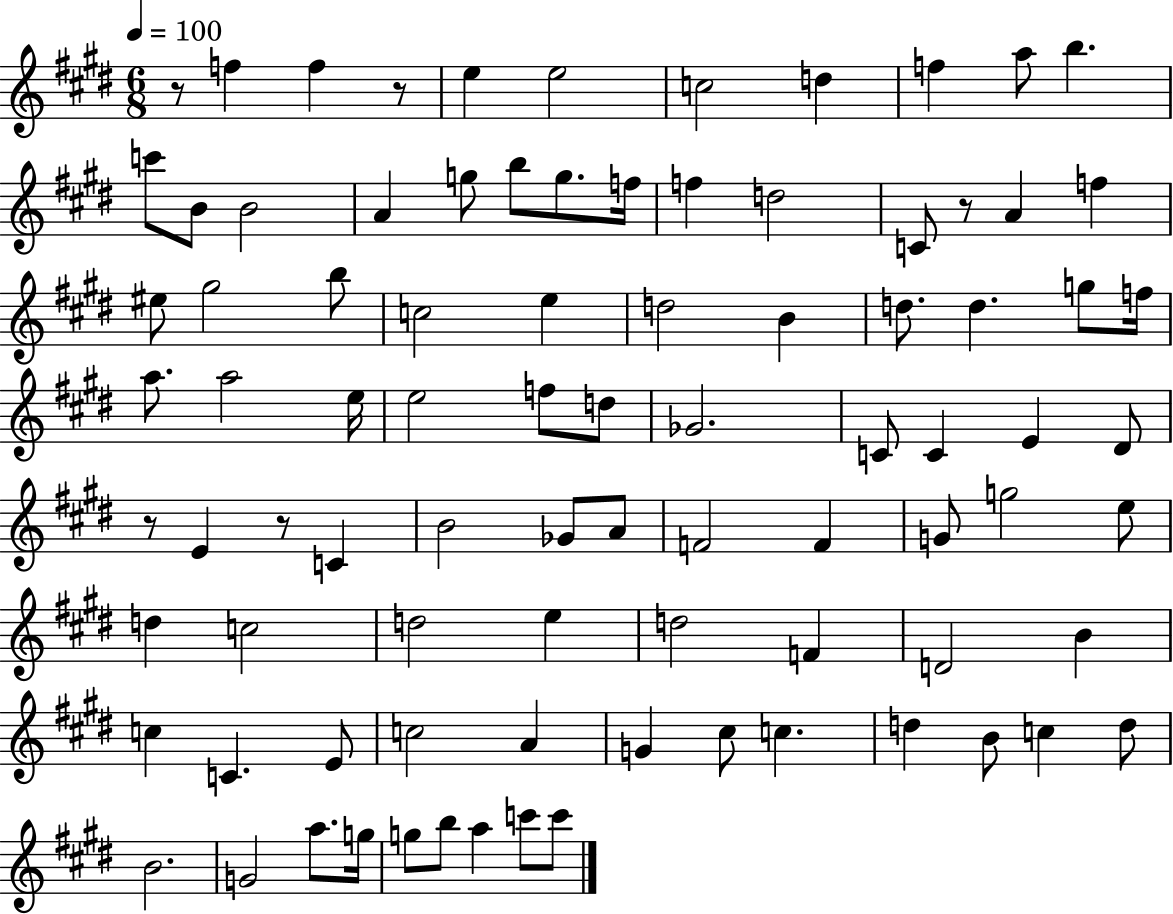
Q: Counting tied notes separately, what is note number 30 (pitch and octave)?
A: D5